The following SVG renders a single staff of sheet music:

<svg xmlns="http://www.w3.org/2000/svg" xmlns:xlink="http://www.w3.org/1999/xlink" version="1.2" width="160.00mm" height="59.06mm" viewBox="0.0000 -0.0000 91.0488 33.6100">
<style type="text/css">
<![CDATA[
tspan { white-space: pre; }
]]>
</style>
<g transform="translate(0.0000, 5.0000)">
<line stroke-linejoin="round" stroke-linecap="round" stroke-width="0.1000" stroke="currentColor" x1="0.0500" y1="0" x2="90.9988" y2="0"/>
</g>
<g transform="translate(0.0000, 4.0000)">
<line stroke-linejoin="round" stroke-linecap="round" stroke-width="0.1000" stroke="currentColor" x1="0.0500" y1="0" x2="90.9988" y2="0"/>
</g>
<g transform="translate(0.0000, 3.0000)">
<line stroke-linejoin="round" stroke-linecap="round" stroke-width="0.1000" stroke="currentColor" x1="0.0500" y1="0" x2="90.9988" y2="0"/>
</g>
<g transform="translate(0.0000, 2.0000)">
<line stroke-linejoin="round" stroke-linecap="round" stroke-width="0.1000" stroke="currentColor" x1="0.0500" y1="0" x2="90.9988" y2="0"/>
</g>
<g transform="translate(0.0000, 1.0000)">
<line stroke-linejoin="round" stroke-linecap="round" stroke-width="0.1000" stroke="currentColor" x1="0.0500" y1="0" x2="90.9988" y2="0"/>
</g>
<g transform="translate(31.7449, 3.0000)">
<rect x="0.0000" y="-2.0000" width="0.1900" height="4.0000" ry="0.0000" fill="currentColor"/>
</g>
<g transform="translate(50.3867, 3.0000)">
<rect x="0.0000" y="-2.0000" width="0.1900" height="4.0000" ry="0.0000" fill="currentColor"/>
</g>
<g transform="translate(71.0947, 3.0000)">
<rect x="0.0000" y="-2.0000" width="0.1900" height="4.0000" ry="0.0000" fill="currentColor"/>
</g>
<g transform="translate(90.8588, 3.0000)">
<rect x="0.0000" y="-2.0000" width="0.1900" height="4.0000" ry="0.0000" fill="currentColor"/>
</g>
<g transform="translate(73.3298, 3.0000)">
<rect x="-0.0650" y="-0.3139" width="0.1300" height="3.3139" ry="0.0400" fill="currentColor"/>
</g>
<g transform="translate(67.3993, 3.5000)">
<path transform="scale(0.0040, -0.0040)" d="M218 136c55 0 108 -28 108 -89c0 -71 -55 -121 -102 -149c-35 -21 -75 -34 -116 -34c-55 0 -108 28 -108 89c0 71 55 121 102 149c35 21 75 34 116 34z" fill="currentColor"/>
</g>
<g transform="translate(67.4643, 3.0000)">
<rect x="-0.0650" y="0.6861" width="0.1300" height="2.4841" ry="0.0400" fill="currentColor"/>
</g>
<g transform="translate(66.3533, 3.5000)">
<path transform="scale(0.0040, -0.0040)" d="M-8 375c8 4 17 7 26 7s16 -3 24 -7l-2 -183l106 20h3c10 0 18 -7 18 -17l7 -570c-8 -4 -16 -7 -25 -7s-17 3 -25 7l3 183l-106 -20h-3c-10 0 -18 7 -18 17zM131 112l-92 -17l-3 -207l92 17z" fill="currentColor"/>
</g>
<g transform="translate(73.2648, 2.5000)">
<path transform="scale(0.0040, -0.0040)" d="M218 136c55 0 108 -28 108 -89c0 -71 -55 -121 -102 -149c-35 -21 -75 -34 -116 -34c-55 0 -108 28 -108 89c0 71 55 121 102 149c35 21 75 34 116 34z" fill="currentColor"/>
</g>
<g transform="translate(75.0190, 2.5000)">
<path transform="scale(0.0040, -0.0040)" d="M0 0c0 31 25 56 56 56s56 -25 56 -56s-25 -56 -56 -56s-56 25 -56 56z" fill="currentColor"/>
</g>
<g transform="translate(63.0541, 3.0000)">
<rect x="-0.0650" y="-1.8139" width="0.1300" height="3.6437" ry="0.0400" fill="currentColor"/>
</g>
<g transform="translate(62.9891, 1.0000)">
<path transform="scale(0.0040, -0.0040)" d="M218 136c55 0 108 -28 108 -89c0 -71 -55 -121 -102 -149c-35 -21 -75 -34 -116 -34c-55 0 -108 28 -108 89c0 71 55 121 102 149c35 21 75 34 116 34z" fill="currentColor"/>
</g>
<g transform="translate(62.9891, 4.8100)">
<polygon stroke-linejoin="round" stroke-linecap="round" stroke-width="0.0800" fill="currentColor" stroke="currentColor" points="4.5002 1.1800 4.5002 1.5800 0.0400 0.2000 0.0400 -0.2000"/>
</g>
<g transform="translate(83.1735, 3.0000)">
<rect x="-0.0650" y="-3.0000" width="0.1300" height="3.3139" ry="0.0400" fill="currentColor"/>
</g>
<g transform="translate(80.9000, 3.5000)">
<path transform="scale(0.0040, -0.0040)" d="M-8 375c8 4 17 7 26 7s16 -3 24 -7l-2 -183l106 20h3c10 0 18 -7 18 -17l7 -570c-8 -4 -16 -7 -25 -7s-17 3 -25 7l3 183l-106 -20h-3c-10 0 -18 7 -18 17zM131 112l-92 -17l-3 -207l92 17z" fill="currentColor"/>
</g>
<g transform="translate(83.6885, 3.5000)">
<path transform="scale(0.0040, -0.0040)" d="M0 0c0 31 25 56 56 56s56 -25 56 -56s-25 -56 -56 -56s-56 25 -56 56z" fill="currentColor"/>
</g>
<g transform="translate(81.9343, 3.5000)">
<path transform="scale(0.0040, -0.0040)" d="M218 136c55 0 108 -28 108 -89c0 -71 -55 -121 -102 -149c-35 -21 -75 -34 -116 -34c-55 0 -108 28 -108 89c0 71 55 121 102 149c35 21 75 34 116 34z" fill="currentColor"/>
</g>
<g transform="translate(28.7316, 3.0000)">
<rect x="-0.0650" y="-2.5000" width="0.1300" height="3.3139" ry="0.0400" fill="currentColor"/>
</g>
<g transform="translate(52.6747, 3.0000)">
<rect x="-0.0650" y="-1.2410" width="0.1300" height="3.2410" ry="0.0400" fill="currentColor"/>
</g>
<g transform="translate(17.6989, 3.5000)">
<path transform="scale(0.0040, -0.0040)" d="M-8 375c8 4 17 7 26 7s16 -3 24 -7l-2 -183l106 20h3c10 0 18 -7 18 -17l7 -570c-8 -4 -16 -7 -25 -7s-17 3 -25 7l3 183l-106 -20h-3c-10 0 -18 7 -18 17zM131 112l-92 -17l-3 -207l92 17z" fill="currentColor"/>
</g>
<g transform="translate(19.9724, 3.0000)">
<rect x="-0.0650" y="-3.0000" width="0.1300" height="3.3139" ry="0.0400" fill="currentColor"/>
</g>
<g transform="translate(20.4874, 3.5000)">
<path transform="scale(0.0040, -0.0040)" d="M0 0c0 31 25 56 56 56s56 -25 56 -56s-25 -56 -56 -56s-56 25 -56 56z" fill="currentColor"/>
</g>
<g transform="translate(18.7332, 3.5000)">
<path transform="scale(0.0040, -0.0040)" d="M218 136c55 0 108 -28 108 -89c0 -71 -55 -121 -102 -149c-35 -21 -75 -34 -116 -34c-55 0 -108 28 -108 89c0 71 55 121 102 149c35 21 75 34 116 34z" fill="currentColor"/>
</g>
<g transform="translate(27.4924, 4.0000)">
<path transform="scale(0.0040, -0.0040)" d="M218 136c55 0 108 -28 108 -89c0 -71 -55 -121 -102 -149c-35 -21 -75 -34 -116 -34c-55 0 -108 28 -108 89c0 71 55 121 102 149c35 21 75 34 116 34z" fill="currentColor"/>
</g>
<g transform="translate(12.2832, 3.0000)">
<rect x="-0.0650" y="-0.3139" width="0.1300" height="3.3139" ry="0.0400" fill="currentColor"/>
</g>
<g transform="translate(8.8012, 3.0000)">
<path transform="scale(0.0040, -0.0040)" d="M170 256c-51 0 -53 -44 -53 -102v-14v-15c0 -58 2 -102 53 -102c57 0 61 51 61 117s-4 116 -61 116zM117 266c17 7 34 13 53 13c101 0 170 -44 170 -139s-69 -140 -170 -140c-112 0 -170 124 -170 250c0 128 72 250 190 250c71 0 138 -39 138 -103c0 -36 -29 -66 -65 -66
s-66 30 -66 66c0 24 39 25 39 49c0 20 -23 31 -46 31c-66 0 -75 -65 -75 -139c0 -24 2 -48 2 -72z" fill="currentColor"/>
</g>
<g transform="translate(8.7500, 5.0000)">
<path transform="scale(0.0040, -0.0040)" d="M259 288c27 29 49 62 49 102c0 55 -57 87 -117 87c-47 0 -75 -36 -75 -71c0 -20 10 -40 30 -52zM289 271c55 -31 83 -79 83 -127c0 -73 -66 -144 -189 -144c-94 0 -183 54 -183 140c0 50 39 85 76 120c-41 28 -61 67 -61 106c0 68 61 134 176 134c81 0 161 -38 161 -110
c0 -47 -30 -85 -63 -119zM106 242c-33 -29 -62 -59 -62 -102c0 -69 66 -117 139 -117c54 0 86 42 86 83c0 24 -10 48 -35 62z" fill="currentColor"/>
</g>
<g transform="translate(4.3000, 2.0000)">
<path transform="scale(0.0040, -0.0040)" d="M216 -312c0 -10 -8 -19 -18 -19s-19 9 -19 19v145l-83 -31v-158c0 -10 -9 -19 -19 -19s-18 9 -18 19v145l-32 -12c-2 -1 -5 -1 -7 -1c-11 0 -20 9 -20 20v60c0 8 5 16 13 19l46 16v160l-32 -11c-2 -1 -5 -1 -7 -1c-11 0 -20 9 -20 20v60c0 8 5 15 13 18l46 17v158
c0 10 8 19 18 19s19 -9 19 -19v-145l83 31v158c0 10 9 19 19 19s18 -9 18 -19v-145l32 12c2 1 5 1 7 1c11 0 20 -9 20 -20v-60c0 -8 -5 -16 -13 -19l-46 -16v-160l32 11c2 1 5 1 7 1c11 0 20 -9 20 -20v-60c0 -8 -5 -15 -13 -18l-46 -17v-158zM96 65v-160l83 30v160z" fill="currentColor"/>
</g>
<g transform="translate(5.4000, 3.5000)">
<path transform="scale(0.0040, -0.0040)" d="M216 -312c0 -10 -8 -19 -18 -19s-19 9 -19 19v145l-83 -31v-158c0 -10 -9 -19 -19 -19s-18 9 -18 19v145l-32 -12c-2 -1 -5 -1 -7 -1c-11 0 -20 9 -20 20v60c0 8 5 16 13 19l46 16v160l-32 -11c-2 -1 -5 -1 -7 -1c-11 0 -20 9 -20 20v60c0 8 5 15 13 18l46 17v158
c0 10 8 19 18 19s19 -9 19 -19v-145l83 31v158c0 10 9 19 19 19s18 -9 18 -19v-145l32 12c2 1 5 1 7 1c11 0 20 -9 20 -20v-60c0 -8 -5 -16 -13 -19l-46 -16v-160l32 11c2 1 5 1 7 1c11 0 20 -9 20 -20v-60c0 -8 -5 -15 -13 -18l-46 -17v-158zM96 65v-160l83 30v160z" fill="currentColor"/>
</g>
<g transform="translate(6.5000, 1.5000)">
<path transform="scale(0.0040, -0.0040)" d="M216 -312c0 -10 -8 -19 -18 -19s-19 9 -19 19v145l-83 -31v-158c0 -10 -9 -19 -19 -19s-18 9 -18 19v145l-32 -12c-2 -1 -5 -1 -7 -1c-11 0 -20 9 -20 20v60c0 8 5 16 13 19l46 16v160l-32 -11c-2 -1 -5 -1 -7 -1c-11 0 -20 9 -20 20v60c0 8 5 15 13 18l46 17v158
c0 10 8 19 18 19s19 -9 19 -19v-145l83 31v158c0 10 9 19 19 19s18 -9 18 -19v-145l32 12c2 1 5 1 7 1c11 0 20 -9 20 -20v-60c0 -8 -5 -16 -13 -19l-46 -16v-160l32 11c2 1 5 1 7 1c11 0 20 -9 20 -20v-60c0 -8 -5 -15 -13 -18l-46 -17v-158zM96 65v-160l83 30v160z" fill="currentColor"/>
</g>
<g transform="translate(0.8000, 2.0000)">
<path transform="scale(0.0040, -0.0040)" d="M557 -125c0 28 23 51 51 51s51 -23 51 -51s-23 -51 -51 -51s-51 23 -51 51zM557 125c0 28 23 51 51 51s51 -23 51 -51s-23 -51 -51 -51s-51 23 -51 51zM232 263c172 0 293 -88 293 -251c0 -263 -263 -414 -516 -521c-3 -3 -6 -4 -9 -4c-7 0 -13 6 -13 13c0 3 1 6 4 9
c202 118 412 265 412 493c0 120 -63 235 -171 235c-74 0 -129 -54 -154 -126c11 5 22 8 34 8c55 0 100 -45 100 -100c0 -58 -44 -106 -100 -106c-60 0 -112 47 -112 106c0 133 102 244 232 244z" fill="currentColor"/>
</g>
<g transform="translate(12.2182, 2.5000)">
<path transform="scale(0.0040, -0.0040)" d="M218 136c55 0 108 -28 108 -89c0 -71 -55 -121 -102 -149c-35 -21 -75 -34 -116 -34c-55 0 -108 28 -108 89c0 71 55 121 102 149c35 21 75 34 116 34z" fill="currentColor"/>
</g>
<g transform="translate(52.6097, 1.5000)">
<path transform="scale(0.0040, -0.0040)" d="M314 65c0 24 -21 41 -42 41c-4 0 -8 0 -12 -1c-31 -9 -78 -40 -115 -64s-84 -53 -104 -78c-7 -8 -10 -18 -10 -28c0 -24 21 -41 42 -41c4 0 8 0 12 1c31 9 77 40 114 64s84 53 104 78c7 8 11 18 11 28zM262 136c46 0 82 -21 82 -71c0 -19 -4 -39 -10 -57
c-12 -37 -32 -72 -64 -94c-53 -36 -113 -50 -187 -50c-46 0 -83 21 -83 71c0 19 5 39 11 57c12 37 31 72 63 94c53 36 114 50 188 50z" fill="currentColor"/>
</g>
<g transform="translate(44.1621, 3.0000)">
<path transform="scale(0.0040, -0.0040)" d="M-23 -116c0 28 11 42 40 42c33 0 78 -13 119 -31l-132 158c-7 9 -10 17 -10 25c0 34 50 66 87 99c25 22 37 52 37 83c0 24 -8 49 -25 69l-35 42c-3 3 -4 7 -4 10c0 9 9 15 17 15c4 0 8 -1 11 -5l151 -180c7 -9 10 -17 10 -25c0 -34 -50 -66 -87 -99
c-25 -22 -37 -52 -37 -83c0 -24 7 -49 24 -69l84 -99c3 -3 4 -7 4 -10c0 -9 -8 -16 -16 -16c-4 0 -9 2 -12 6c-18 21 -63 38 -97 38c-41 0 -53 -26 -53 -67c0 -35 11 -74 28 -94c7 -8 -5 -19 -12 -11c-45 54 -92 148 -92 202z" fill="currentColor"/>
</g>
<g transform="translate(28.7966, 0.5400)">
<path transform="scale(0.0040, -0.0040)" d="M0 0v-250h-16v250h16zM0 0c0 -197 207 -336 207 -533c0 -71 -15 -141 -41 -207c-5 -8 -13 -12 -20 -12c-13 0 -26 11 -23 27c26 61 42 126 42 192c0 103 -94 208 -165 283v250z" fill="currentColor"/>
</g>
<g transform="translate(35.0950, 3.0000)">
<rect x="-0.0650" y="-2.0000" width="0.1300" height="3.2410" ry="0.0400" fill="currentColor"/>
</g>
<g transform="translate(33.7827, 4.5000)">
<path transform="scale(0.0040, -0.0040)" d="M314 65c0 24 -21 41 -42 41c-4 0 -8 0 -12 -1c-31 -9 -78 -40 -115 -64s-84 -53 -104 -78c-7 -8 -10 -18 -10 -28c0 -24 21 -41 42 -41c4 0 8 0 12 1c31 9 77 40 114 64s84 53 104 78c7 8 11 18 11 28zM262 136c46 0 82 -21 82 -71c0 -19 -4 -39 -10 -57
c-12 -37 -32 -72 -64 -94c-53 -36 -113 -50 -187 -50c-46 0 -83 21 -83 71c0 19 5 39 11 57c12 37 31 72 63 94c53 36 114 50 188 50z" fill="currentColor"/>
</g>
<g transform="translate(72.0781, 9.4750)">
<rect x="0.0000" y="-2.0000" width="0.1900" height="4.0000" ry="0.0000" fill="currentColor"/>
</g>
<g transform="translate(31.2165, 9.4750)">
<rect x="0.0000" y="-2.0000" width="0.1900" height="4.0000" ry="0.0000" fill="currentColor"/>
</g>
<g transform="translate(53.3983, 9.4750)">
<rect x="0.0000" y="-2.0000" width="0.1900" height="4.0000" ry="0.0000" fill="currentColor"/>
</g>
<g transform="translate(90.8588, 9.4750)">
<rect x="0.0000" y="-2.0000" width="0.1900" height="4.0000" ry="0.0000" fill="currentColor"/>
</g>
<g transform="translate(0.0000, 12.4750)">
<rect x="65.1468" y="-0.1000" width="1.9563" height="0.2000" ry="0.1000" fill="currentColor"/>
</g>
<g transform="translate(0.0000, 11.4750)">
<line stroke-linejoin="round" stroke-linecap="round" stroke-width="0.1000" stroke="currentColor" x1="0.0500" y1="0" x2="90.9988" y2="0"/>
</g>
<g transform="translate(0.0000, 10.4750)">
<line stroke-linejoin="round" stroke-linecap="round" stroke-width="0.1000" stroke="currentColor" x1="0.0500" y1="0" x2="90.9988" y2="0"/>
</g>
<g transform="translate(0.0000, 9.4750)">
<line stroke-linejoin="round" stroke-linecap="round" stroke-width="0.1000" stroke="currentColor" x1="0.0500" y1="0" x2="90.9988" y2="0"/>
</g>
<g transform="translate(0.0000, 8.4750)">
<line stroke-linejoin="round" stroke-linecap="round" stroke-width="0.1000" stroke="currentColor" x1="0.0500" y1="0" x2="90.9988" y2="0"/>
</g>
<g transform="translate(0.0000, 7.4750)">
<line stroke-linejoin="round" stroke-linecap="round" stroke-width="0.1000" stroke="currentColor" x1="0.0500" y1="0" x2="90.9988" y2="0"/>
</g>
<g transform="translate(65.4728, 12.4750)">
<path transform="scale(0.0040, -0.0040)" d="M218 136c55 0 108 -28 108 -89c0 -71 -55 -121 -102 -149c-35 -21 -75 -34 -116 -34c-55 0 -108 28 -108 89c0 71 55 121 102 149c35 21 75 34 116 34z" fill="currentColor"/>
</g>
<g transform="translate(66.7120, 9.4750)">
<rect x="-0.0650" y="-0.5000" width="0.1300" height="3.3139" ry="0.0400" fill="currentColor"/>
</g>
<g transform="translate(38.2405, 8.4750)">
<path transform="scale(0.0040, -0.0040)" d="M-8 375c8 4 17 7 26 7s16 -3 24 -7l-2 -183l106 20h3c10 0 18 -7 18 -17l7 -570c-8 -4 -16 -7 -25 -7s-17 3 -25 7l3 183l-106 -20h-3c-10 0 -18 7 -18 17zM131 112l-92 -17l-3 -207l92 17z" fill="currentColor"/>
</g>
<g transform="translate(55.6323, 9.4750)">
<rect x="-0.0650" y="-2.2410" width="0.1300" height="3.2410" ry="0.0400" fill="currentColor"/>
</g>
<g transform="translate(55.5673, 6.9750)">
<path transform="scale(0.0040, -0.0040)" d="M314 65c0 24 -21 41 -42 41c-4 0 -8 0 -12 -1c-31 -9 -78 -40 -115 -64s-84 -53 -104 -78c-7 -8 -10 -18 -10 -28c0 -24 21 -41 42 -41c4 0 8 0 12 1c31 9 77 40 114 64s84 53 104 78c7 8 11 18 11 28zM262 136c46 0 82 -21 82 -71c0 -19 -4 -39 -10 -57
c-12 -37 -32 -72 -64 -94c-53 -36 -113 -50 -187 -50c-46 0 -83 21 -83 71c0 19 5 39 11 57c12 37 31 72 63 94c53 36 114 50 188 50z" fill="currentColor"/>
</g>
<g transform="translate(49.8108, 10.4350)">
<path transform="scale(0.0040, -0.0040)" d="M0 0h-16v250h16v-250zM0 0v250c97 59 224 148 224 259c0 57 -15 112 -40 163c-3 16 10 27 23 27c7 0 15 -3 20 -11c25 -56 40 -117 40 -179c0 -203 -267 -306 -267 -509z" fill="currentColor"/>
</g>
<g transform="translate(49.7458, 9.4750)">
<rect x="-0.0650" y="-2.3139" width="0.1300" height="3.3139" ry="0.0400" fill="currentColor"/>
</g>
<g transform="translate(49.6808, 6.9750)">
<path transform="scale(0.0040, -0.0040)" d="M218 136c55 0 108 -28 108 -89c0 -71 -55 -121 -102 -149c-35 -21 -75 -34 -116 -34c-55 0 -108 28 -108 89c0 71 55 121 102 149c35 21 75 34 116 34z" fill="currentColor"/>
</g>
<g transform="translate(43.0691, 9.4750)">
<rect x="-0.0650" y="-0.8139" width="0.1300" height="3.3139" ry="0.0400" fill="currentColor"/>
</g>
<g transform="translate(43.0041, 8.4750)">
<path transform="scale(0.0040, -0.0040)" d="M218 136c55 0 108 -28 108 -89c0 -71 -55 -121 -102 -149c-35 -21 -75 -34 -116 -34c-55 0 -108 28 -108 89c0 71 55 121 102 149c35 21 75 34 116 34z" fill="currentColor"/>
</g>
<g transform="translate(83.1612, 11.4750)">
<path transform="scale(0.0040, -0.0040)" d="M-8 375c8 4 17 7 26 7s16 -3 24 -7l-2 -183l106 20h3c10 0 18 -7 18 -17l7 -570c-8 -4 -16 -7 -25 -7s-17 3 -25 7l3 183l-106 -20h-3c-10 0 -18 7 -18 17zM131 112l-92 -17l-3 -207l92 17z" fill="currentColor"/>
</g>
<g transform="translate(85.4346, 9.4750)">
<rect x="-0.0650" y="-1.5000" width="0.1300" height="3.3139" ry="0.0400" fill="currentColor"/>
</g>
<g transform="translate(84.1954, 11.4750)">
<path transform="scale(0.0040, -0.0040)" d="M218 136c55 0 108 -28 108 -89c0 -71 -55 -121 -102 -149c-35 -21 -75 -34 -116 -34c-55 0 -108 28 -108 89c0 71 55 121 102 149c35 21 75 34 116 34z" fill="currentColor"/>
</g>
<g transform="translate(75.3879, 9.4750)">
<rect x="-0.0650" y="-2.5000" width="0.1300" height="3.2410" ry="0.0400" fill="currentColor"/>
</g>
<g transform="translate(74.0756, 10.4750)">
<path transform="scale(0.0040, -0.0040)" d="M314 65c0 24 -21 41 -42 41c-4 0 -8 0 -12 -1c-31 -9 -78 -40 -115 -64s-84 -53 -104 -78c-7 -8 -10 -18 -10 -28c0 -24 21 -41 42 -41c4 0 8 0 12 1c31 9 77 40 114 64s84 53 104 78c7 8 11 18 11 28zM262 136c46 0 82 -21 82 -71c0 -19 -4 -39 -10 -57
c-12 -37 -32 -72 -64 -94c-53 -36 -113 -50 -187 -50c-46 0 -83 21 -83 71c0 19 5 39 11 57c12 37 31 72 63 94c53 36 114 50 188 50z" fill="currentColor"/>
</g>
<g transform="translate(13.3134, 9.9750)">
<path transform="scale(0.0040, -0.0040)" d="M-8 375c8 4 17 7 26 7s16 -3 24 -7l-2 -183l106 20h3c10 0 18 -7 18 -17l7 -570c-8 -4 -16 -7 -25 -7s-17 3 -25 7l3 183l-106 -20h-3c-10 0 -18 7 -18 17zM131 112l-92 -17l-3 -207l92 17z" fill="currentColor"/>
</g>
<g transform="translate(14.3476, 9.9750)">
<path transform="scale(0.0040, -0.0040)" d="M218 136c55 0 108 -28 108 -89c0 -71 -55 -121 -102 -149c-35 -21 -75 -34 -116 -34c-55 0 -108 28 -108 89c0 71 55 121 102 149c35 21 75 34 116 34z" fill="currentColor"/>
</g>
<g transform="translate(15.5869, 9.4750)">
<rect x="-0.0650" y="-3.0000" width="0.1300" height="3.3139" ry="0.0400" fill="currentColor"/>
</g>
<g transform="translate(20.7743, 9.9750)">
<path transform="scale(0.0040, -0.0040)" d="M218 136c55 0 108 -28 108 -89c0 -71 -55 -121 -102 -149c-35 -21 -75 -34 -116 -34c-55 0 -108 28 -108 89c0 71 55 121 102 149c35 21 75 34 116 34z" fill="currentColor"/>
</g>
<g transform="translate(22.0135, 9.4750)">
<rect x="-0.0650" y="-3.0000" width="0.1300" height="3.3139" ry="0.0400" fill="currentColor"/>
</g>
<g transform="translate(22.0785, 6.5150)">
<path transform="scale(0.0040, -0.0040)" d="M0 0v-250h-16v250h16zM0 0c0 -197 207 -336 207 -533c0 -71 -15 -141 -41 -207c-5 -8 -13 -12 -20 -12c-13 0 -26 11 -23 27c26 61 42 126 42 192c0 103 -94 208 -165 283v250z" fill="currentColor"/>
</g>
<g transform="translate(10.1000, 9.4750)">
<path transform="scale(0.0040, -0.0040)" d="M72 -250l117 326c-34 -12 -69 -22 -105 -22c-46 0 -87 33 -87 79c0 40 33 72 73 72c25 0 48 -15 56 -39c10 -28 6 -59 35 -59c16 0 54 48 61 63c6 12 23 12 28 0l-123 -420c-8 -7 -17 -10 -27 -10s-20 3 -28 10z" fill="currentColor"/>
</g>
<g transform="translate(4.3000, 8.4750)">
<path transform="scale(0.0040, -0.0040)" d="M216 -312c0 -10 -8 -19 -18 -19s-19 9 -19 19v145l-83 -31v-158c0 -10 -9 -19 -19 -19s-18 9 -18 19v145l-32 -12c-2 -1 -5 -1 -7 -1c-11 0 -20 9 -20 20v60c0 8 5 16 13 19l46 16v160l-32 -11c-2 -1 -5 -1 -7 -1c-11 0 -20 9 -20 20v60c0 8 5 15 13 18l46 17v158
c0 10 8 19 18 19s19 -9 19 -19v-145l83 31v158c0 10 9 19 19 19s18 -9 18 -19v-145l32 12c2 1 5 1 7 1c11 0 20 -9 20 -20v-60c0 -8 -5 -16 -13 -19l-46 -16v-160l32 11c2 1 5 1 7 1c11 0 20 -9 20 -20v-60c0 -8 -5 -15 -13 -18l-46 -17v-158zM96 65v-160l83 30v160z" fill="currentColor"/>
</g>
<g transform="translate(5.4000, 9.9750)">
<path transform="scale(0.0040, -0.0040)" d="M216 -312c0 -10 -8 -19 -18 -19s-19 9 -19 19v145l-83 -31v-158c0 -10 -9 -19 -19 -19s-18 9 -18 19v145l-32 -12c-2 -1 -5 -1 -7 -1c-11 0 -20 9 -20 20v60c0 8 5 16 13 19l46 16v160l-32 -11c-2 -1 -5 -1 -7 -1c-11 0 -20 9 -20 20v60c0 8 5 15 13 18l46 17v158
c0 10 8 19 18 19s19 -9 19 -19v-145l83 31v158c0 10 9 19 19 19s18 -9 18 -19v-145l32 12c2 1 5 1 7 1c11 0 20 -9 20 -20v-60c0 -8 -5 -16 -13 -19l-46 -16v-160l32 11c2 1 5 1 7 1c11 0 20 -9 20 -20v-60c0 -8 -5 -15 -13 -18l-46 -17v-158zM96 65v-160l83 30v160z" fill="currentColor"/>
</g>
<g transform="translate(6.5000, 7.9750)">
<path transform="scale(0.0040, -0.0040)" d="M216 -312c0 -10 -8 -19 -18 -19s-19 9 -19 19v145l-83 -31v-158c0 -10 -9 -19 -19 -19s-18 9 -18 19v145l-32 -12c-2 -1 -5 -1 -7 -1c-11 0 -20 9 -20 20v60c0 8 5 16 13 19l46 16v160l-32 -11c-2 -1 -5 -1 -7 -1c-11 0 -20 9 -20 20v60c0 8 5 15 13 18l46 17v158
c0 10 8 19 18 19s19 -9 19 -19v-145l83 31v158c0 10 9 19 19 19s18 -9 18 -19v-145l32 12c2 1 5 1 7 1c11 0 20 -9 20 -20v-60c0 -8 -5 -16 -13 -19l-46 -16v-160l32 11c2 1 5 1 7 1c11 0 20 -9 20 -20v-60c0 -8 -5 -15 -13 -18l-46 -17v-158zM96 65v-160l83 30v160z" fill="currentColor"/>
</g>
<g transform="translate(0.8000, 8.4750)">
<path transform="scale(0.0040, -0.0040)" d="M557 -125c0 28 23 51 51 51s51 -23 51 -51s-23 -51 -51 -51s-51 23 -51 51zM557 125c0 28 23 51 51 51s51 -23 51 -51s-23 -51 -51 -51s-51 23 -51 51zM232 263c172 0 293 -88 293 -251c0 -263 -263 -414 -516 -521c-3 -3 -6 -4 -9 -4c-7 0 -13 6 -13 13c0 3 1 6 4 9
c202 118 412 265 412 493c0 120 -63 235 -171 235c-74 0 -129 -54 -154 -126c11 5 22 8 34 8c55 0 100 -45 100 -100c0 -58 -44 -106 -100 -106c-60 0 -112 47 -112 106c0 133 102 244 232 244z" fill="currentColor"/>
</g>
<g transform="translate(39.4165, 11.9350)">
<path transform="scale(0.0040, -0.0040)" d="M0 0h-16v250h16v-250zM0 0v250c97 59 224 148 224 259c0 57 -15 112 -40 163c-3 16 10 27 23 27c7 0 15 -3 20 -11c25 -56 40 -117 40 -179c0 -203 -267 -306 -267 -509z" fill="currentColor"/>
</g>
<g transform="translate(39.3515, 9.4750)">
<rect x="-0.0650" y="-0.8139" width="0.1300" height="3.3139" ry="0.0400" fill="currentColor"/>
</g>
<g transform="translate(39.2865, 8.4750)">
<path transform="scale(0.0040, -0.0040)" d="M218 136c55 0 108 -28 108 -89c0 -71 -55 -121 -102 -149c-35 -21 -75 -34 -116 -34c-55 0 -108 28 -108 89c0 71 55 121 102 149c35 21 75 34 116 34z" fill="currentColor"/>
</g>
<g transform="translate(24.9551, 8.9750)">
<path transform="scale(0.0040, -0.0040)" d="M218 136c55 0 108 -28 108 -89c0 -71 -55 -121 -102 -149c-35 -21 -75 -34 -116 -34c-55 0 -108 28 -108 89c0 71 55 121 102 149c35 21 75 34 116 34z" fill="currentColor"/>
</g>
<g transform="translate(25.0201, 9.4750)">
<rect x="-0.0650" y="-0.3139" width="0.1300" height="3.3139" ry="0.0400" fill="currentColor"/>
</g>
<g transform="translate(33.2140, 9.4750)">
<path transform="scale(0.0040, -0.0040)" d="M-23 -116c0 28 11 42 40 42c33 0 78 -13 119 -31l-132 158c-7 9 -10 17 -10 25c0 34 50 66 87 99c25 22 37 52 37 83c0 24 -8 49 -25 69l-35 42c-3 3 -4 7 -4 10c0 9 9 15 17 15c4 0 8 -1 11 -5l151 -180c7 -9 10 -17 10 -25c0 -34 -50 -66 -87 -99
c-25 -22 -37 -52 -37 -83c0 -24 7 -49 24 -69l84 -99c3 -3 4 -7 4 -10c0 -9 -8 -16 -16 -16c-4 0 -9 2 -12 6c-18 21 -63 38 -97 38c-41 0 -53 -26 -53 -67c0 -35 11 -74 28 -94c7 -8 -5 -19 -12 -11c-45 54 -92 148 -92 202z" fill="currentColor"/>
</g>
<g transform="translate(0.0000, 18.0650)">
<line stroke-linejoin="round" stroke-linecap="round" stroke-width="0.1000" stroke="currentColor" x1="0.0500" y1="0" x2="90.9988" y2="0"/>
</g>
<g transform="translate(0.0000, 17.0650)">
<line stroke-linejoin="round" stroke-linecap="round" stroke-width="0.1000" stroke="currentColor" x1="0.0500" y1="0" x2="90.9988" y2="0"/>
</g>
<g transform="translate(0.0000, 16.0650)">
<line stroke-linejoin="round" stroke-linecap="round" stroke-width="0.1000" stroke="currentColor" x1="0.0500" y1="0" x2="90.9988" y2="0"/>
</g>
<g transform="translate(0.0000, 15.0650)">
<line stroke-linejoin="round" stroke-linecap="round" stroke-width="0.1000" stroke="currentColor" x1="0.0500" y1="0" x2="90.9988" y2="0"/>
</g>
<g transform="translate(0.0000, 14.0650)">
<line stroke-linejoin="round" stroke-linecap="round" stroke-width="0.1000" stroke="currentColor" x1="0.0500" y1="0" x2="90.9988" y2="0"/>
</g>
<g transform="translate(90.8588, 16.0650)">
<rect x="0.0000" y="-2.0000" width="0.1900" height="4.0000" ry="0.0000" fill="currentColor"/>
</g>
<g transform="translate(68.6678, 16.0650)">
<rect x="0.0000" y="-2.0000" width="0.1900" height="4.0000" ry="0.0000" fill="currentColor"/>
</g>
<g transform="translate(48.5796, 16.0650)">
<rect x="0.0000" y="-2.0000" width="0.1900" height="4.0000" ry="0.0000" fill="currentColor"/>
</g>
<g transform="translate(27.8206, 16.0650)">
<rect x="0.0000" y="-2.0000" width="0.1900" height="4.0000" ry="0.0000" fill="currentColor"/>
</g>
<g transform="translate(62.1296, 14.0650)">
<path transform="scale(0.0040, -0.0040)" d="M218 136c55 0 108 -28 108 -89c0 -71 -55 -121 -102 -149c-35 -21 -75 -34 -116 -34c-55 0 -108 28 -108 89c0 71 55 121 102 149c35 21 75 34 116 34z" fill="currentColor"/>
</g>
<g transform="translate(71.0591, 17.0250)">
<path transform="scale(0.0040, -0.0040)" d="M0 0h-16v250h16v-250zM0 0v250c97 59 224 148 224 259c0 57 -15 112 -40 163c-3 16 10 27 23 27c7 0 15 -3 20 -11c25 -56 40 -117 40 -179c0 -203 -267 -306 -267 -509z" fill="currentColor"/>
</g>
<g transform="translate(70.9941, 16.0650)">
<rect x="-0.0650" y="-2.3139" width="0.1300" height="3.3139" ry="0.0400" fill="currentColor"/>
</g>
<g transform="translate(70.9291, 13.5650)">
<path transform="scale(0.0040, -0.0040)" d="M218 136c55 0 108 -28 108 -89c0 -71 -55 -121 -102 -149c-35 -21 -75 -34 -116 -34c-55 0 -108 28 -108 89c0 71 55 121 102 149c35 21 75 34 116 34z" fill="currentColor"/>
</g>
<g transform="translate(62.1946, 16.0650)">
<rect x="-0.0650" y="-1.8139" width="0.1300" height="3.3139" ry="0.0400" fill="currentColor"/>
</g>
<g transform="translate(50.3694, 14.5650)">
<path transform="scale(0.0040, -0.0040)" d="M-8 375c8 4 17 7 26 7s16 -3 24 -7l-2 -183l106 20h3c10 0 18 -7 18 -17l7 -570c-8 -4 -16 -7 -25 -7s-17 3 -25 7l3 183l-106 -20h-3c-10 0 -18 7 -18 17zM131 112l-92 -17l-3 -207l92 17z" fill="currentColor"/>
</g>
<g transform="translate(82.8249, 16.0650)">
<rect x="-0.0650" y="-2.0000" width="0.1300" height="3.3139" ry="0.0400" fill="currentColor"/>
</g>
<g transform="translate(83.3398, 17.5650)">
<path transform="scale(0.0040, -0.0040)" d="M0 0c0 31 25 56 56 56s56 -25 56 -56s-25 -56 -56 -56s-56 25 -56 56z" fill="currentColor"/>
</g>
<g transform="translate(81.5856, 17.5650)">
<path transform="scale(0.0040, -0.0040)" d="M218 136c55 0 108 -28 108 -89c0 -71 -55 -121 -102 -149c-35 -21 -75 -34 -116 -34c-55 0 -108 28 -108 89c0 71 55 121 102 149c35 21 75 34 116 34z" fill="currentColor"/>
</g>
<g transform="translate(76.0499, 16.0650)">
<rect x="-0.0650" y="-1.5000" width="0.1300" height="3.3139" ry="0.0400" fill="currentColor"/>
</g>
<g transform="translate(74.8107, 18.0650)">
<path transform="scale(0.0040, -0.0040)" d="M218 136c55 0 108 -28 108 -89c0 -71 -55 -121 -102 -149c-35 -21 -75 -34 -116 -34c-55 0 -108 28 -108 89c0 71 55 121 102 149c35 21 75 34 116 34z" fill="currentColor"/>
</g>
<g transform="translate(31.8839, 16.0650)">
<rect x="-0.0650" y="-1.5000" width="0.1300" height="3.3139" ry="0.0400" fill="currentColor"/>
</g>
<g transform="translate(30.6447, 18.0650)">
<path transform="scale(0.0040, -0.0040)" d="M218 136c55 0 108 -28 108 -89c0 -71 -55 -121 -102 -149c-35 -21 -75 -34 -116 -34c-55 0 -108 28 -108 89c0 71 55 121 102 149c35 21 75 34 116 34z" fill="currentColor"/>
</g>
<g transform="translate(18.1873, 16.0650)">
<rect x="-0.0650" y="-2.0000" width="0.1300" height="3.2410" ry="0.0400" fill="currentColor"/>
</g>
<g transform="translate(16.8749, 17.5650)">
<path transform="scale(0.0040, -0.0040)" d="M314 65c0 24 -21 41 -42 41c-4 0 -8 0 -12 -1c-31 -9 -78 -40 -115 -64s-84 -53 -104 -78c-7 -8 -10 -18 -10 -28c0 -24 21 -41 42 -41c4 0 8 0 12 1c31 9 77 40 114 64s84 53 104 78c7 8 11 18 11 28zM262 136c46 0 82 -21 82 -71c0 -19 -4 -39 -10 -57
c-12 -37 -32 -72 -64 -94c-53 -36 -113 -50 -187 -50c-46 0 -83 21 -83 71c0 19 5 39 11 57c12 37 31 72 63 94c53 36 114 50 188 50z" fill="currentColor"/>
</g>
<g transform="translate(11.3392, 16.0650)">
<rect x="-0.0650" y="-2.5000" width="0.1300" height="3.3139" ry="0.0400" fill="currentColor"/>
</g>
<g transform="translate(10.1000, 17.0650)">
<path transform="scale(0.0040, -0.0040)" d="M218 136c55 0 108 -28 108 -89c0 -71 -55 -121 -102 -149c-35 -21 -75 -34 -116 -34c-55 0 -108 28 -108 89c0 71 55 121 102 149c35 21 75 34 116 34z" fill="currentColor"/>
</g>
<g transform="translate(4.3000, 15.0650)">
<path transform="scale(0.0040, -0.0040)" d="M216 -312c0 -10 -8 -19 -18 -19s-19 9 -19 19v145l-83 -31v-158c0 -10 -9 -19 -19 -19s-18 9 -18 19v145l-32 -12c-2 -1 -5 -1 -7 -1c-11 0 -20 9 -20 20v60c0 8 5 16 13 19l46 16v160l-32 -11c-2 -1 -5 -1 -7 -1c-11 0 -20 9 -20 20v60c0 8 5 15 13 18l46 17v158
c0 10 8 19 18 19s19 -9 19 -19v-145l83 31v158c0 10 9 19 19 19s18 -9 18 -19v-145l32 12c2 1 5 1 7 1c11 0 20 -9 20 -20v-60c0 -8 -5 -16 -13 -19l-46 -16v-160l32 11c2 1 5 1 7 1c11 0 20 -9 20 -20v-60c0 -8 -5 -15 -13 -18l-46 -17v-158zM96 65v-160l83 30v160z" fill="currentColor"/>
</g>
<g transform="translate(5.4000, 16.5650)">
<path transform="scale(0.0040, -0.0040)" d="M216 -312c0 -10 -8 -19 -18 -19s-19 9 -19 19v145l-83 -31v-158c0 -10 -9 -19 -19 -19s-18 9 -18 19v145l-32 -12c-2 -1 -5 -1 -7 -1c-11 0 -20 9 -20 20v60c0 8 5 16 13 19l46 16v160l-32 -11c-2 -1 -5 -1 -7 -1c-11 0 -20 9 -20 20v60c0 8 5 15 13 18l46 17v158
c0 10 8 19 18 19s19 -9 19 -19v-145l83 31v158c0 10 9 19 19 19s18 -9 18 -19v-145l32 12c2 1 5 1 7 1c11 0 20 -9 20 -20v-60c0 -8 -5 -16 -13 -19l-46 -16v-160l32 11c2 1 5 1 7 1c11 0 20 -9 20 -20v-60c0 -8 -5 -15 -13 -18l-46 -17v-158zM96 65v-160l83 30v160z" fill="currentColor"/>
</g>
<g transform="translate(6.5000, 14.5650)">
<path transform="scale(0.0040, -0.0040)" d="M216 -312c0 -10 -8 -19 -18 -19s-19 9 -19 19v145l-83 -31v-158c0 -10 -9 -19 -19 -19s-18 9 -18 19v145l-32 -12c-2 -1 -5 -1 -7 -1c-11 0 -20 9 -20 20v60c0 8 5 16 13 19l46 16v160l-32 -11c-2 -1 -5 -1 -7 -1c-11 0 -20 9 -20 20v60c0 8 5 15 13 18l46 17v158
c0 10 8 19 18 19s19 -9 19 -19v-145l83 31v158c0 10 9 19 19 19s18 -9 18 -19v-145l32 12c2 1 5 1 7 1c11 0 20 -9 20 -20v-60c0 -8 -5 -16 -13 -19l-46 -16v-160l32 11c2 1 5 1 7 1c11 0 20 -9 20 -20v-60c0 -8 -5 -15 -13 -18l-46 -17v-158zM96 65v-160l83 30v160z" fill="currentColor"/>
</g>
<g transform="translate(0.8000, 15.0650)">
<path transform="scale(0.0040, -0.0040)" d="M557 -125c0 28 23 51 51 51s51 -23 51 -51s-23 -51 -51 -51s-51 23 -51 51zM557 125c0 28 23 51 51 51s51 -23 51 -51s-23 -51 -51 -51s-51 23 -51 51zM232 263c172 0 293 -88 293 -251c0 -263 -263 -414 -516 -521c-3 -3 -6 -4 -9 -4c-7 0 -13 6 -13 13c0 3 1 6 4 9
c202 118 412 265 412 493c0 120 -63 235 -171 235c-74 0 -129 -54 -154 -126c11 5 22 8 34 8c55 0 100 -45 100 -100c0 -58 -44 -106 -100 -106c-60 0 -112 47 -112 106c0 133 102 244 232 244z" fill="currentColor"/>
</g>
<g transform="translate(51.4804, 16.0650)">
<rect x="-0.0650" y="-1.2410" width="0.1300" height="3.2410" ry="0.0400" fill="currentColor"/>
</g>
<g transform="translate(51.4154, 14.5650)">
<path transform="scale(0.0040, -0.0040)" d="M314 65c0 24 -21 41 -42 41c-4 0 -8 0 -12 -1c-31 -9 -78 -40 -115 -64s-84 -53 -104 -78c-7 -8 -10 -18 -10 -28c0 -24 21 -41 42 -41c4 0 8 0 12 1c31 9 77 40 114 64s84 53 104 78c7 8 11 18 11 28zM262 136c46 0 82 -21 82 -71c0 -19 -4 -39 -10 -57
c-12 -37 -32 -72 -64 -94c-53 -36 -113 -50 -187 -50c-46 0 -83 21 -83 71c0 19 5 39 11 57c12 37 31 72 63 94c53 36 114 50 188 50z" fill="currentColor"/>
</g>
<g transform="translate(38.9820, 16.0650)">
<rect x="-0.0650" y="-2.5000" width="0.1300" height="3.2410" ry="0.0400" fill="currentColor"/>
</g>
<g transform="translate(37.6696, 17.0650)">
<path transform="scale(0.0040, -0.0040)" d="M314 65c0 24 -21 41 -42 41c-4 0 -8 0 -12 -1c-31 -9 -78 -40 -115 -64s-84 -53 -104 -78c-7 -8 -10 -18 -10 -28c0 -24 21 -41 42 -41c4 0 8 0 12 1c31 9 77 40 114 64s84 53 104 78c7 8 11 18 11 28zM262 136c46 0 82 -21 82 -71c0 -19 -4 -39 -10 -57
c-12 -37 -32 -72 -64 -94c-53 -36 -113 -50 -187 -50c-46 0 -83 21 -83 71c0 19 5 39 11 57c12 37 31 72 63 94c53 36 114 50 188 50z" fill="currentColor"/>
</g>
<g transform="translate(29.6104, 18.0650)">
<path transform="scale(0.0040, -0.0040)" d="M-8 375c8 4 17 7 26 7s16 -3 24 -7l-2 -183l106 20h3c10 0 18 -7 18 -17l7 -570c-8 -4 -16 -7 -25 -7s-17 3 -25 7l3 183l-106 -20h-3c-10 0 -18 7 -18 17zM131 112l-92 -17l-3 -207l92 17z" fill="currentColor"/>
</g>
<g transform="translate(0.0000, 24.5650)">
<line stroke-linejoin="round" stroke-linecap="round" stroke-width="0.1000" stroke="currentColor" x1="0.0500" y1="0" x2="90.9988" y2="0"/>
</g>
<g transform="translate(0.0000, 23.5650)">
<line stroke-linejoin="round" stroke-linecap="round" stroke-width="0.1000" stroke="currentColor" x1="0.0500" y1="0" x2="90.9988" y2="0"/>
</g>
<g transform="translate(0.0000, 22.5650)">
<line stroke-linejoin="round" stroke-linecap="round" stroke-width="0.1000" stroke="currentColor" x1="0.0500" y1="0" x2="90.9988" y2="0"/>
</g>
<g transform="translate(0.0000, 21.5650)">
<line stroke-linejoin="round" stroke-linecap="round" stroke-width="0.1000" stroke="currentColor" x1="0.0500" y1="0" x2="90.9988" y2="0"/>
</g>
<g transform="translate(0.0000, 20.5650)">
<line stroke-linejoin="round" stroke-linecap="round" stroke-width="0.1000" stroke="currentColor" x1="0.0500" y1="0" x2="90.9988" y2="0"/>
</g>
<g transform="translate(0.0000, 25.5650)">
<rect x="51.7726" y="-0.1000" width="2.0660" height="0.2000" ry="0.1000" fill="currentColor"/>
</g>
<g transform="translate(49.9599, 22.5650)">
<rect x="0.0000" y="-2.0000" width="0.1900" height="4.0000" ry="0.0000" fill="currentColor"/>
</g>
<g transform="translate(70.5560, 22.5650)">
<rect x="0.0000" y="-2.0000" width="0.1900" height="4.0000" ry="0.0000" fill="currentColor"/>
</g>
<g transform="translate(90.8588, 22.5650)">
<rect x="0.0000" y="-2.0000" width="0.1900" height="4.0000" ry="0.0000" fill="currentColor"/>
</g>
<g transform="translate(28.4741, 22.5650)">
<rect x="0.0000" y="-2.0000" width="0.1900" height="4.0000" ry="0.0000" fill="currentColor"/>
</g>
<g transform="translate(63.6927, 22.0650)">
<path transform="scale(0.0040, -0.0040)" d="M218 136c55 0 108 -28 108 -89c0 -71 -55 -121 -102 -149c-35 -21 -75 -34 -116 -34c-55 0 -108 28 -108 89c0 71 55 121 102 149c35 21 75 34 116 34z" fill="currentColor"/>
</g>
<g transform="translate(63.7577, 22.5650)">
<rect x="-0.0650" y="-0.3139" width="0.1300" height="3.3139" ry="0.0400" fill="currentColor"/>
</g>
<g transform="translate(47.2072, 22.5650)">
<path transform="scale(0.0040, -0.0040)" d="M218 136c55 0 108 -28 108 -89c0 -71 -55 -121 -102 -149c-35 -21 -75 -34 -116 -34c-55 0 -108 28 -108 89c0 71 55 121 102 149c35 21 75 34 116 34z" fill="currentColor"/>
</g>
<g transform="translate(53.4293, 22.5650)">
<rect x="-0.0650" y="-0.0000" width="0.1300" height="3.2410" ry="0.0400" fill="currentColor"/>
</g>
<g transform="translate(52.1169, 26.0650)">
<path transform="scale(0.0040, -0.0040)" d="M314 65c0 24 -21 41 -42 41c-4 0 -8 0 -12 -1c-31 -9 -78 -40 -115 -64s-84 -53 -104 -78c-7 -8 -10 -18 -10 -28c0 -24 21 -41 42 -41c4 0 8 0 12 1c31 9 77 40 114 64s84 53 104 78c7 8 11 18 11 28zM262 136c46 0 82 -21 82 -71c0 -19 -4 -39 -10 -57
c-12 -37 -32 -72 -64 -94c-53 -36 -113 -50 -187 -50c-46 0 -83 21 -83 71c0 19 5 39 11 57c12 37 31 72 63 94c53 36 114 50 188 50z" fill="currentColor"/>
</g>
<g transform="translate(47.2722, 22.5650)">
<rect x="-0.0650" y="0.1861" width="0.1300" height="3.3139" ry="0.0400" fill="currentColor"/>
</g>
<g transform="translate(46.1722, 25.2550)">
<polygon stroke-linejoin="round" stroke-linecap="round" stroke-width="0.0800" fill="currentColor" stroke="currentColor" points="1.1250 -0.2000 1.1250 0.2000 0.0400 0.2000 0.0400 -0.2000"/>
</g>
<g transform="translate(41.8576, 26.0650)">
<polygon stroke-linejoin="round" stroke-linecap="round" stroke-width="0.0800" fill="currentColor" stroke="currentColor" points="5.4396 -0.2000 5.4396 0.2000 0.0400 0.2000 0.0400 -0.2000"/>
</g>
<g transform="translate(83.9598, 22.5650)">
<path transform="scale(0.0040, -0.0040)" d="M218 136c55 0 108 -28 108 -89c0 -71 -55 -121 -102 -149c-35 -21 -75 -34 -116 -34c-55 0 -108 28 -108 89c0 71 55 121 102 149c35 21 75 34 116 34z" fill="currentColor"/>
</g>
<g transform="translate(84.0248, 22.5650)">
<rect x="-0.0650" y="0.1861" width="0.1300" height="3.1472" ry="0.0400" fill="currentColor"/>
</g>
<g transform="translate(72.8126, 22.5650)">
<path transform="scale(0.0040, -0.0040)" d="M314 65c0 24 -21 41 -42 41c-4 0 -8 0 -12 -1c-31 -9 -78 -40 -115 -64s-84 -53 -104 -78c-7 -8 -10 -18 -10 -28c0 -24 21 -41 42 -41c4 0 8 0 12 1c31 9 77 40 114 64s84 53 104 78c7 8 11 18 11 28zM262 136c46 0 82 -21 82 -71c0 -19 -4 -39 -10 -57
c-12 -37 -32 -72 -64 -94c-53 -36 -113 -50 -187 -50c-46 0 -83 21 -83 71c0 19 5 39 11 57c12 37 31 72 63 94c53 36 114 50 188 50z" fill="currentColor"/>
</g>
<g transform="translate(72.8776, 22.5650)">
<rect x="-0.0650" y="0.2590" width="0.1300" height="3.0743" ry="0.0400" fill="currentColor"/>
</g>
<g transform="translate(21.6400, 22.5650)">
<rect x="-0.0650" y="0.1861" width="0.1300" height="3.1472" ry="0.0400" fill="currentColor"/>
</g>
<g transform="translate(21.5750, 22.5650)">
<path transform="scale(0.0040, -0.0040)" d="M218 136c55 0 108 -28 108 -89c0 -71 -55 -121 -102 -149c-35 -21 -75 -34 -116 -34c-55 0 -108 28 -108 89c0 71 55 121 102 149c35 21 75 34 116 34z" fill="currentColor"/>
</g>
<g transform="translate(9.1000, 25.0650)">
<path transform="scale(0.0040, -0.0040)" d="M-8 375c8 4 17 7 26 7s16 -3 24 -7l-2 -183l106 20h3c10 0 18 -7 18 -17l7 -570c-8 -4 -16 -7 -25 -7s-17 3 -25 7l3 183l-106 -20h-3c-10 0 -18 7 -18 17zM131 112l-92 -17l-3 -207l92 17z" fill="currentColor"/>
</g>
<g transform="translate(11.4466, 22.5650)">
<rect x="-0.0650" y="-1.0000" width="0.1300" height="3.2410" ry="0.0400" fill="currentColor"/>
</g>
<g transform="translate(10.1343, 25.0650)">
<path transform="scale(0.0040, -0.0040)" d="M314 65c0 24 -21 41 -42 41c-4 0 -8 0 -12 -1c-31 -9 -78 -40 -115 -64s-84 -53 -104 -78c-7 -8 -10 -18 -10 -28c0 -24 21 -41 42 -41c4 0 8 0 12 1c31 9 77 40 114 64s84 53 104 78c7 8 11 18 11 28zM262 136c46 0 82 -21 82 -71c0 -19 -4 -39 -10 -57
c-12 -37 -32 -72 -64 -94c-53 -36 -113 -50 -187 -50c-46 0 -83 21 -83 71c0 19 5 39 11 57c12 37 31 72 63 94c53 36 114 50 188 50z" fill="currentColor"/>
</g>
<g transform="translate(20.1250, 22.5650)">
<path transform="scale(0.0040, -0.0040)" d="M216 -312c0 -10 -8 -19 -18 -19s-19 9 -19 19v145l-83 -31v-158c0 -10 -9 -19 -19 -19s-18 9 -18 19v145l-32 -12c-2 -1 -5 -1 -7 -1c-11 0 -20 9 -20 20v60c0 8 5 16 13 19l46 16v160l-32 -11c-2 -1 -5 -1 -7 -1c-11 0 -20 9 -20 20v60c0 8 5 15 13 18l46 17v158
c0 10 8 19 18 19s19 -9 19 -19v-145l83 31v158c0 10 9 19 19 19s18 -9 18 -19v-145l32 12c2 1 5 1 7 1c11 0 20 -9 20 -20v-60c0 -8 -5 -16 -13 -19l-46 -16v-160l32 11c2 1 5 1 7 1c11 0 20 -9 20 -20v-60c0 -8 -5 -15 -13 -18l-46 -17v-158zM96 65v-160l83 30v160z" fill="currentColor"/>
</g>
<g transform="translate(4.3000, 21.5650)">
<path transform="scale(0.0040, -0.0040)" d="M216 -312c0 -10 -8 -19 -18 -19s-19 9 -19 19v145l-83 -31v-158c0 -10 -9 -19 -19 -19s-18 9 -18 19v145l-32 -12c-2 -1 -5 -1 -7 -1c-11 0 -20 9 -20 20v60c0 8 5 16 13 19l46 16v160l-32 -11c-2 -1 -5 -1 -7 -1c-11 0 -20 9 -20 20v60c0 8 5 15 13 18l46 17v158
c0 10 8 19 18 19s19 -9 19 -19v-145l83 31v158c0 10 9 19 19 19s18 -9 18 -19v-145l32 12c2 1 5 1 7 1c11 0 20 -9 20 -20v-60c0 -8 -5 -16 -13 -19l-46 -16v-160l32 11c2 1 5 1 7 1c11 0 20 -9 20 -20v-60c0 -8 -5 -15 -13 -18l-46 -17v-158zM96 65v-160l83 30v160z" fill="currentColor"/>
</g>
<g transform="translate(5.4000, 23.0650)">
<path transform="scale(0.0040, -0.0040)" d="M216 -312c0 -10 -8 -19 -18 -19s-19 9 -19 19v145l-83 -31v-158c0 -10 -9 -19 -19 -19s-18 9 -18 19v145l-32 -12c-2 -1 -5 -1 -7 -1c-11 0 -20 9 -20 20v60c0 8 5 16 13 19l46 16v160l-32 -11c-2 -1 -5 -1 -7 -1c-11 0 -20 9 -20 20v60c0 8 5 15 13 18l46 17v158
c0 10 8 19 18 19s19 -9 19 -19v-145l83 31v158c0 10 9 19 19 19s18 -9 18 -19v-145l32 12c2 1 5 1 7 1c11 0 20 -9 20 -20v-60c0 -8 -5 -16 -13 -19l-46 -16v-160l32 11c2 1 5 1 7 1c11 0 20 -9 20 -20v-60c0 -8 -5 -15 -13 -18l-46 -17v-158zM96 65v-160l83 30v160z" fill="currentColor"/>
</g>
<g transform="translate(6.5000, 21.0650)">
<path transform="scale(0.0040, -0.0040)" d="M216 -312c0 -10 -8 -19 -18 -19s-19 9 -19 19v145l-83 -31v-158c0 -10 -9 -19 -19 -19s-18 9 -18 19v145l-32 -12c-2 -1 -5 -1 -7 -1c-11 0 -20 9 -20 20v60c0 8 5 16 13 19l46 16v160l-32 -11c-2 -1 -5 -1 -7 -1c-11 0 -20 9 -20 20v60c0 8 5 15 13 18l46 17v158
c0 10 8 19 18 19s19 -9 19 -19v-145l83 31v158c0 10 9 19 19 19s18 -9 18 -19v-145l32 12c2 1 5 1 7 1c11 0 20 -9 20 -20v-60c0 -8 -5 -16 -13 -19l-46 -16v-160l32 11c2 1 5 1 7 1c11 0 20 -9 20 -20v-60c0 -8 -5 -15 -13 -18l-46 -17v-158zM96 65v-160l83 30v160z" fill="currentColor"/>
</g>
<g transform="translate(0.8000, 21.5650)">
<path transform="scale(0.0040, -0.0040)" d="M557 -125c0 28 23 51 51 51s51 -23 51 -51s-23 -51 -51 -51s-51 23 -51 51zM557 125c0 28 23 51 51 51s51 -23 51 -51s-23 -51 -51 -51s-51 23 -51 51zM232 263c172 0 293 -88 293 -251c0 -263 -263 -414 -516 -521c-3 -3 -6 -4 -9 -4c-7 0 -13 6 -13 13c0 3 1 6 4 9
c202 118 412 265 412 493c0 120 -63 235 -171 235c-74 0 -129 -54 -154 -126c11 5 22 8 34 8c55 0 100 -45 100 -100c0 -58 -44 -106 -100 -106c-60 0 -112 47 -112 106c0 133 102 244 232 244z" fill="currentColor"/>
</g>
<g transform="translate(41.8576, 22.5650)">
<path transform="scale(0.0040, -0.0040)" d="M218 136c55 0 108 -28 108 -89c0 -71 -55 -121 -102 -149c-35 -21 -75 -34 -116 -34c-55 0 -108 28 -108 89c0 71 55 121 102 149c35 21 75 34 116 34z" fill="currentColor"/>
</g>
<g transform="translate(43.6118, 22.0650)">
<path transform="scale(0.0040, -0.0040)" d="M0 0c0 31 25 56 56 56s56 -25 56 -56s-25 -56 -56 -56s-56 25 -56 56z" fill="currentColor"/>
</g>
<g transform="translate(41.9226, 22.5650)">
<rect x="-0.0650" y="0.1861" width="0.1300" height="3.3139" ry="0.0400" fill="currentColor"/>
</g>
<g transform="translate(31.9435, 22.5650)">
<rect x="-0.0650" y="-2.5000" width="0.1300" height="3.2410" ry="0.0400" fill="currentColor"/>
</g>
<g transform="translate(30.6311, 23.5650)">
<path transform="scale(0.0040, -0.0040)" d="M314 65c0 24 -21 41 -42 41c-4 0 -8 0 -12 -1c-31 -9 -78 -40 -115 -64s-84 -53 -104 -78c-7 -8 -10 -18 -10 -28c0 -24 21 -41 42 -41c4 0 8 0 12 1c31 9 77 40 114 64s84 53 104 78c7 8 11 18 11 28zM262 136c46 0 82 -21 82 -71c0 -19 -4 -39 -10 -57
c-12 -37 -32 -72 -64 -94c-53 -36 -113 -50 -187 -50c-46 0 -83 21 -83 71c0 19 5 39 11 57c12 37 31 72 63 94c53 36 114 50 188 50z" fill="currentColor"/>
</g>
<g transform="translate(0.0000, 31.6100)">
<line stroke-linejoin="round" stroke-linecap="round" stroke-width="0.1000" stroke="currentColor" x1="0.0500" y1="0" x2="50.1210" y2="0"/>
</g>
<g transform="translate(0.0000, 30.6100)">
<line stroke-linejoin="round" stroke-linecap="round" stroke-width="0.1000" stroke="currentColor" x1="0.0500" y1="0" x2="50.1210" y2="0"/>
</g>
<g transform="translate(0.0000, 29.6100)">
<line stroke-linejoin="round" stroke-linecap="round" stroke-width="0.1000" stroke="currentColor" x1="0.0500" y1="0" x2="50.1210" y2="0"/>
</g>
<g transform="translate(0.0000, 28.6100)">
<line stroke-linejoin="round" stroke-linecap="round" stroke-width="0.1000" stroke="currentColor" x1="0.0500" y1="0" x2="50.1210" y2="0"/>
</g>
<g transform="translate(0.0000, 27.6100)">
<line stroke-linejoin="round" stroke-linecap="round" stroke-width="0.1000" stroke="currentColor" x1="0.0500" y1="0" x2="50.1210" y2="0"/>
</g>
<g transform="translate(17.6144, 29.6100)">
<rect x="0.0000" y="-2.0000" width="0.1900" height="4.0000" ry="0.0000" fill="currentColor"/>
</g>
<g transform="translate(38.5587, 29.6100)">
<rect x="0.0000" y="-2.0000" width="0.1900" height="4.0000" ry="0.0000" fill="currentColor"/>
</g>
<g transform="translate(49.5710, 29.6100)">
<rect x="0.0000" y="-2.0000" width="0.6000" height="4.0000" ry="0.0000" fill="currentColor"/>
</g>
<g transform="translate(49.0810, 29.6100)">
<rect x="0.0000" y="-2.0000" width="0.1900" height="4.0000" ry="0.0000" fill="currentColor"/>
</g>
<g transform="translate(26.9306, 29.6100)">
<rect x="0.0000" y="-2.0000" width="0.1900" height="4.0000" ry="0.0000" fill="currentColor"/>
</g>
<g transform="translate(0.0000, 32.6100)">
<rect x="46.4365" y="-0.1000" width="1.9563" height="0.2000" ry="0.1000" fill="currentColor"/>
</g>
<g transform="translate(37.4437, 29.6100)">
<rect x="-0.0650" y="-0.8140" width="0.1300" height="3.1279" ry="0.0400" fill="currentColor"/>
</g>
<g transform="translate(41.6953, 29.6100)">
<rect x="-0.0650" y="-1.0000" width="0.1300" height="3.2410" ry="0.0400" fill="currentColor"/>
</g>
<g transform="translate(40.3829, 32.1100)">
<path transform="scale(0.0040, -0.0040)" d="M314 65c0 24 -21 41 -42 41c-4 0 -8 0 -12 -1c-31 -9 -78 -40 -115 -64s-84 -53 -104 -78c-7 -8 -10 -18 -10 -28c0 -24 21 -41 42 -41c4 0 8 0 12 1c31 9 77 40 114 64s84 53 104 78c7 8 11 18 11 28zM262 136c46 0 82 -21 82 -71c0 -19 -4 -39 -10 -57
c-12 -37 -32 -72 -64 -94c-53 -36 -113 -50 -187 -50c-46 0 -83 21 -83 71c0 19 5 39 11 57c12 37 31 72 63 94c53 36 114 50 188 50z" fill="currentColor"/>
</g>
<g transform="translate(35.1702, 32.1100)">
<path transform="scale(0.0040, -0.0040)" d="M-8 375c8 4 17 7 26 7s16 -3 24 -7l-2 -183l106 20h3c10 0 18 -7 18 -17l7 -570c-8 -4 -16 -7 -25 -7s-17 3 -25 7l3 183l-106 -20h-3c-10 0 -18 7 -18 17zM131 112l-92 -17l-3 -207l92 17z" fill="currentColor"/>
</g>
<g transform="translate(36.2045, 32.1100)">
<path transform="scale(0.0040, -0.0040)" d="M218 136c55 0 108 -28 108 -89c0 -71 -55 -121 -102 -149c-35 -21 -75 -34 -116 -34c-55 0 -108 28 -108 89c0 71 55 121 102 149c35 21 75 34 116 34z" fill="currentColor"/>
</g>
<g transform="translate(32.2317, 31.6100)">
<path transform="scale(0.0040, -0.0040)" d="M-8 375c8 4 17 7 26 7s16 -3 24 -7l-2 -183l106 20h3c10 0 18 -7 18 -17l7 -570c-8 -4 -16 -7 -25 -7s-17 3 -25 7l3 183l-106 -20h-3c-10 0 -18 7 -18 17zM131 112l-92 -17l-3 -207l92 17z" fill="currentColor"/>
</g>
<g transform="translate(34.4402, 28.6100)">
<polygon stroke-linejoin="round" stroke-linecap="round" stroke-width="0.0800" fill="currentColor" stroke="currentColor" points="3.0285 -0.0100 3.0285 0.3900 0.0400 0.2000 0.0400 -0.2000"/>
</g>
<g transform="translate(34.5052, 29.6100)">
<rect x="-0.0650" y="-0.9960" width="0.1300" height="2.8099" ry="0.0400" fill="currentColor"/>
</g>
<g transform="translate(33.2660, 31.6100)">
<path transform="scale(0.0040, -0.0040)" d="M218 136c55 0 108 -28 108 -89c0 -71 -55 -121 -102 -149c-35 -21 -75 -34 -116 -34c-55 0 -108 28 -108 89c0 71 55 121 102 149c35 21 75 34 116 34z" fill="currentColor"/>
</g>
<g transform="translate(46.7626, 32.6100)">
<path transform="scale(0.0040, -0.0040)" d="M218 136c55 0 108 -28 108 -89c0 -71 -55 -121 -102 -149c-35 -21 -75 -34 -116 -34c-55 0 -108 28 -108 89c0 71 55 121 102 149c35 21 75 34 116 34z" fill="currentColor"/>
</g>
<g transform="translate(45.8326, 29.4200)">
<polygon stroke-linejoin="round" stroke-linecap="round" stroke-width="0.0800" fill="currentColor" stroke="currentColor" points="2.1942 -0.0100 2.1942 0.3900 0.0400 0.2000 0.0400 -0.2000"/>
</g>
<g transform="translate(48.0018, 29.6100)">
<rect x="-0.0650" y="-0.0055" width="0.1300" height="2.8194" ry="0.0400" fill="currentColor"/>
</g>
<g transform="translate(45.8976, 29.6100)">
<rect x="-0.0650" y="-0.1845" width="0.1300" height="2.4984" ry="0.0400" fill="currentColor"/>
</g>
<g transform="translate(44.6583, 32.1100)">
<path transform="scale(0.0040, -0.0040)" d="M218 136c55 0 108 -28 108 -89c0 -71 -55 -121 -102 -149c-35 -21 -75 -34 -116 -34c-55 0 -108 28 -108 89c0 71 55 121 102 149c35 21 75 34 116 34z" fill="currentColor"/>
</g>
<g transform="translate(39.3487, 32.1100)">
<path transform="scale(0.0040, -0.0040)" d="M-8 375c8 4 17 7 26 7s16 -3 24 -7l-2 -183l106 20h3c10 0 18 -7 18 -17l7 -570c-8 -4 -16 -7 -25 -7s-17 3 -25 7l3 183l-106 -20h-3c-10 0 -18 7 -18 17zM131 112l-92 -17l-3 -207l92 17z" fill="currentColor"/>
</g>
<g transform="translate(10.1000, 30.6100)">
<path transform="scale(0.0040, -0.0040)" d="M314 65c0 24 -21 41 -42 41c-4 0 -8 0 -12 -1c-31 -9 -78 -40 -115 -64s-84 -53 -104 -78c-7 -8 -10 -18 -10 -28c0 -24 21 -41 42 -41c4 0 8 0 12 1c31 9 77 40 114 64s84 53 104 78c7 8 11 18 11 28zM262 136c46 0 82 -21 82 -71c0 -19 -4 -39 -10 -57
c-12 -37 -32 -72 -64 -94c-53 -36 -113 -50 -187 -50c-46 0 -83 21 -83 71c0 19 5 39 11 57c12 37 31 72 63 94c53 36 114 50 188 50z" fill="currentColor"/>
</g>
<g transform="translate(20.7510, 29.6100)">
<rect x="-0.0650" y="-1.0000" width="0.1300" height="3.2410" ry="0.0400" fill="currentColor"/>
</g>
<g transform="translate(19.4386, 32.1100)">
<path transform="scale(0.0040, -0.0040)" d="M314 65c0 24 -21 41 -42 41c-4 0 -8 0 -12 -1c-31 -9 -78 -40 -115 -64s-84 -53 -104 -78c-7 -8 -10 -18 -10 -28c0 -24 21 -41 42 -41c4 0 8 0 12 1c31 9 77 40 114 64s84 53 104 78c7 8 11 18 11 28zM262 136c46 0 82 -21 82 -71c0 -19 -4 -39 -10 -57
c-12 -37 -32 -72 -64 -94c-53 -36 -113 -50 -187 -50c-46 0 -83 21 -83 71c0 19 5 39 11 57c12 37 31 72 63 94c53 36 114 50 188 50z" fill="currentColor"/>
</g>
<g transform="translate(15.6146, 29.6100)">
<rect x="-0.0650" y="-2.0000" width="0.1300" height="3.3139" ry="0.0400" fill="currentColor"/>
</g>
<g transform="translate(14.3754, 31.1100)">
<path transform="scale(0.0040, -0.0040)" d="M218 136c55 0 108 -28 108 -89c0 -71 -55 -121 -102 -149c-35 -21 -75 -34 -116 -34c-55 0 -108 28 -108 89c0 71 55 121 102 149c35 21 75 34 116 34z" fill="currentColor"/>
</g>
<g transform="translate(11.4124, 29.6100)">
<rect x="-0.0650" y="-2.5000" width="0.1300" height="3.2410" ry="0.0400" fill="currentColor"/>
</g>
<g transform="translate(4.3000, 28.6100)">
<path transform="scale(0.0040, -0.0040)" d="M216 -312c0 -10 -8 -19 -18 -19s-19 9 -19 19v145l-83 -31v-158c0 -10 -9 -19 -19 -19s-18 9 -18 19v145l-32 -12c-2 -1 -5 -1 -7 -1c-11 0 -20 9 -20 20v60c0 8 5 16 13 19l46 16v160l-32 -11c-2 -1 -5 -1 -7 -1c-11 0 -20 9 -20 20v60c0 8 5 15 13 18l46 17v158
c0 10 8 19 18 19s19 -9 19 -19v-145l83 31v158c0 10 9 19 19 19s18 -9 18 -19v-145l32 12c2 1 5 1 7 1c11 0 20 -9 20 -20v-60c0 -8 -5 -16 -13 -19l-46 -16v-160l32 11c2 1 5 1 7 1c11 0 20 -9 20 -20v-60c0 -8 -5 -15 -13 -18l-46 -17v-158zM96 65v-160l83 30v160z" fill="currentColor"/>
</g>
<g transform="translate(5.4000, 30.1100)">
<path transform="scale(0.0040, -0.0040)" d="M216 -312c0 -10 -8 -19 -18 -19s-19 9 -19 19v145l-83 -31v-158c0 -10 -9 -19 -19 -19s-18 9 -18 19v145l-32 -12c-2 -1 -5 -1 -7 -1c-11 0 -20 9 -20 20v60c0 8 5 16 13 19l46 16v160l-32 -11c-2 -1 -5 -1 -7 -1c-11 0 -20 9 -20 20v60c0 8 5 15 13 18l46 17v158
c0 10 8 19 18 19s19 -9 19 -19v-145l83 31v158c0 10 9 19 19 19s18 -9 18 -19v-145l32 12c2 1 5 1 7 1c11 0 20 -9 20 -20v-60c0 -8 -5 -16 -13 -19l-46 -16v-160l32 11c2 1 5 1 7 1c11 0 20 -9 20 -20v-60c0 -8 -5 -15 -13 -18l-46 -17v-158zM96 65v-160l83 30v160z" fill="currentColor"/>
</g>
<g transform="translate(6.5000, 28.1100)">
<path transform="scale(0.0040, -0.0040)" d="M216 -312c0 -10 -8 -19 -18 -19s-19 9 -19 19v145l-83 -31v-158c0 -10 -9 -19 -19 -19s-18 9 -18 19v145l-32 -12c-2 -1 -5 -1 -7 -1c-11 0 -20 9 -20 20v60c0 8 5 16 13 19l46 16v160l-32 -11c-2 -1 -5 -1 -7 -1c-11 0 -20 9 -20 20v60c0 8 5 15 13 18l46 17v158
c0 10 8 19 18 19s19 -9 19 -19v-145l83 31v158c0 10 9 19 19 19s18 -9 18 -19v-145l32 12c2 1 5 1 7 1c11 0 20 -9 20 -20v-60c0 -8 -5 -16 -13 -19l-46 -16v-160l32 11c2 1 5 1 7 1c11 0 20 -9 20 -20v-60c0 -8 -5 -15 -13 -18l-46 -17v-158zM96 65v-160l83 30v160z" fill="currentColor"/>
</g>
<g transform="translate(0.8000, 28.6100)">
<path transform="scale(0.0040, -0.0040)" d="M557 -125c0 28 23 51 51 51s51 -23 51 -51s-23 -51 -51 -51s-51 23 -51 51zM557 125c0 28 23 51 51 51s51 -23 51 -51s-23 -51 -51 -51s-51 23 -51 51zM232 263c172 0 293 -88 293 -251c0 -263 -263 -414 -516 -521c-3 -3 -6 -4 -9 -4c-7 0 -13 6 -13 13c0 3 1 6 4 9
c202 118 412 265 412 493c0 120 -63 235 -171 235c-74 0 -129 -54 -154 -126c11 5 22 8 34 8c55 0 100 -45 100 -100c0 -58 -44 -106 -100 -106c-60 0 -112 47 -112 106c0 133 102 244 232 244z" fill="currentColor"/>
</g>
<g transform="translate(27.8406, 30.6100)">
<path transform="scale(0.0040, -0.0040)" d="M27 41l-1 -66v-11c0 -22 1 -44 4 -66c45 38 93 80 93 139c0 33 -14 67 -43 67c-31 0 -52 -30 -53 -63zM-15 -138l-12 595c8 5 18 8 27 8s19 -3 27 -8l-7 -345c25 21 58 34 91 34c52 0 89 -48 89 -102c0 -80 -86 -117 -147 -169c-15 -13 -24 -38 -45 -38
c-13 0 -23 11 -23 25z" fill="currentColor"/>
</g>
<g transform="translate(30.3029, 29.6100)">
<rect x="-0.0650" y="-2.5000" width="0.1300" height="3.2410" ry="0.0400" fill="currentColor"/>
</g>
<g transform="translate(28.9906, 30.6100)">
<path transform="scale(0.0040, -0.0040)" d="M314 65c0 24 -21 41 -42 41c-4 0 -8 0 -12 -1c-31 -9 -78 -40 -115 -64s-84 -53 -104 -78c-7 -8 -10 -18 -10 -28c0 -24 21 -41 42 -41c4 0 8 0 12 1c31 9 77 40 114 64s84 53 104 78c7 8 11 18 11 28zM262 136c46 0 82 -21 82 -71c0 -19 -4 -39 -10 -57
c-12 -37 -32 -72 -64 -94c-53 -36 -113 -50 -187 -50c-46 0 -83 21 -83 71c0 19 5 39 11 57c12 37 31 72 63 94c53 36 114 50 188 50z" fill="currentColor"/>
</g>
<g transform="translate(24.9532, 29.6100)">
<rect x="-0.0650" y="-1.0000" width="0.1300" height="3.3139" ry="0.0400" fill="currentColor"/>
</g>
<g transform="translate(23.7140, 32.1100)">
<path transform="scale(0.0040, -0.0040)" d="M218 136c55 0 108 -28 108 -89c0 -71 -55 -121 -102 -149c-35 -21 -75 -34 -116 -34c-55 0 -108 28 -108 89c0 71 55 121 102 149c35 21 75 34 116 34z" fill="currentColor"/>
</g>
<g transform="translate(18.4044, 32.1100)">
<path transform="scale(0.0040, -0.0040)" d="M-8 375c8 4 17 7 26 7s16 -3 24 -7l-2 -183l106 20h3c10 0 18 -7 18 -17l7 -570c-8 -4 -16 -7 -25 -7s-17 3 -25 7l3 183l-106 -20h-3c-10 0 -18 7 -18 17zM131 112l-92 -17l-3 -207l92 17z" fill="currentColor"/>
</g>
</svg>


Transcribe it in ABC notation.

X:1
T:
M:6/8
L:1/8
K:A clef=bass
E,2 =C,3 B,, | A,,4 z2 | G,4 A, =C, | E,3 =C,3 |
z =C,2 =C, E,2 | z2 =F, =F,2 B, | B,4 E,,2 | B,,4 =G,,2 |
B,,2 A,,4 | =G,,2 B,,4 | =G,4 A,2 | B, G,,2 A,,3 |
=F,,4 ^D,2 | B,,4 D,3/2 D,/2 | D,,4 E,2 | D,4 D,2 |
B,,4 A,,2 | =F,,4 =F,,2 | _B,,4 =G,, =F,, | =F,,4 =F,, E,, |]